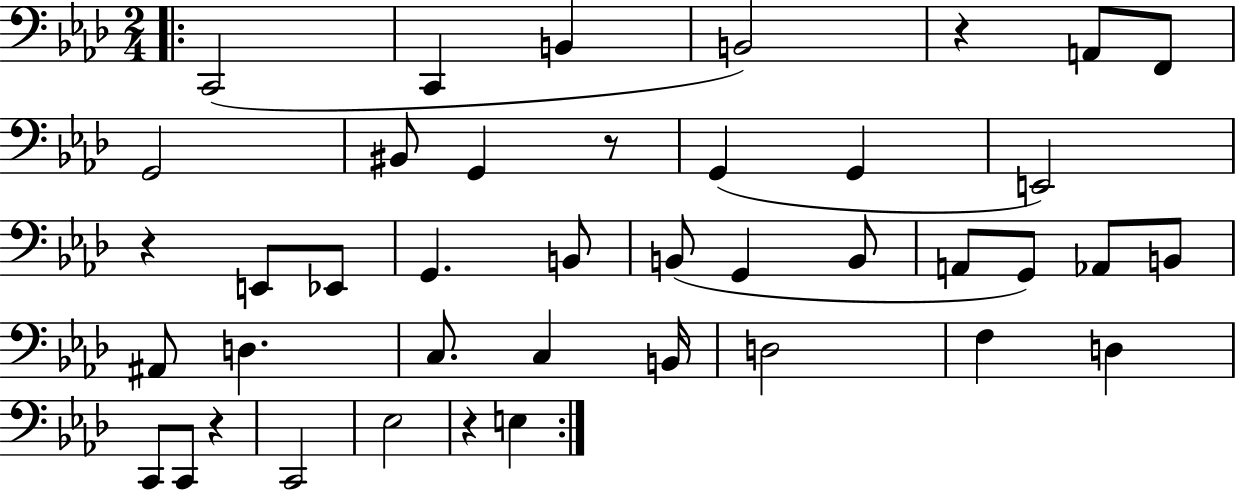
X:1
T:
M:2/4
L:1/8
K:Ab clef=bass
|: (C,,4 | C,,2 =B,,2 | =B,,4) | z2 =A,, F,, |
G,,4 | ^B,, G,,2 z | (G,,2 G,,2 | =E,,4) |
z2 =E,, _E,, | G,,3 =B,, | (=B,, G,,2 =B,, | =A,, G,,) _A,, =B,, |
^A,, =D,3 | C,3/2 C,2 =B,,/2 | =D,4 | F,2 =D,2 |
C,, C,, z2 | C,,4 | E,4 | z2 =E,2 :|